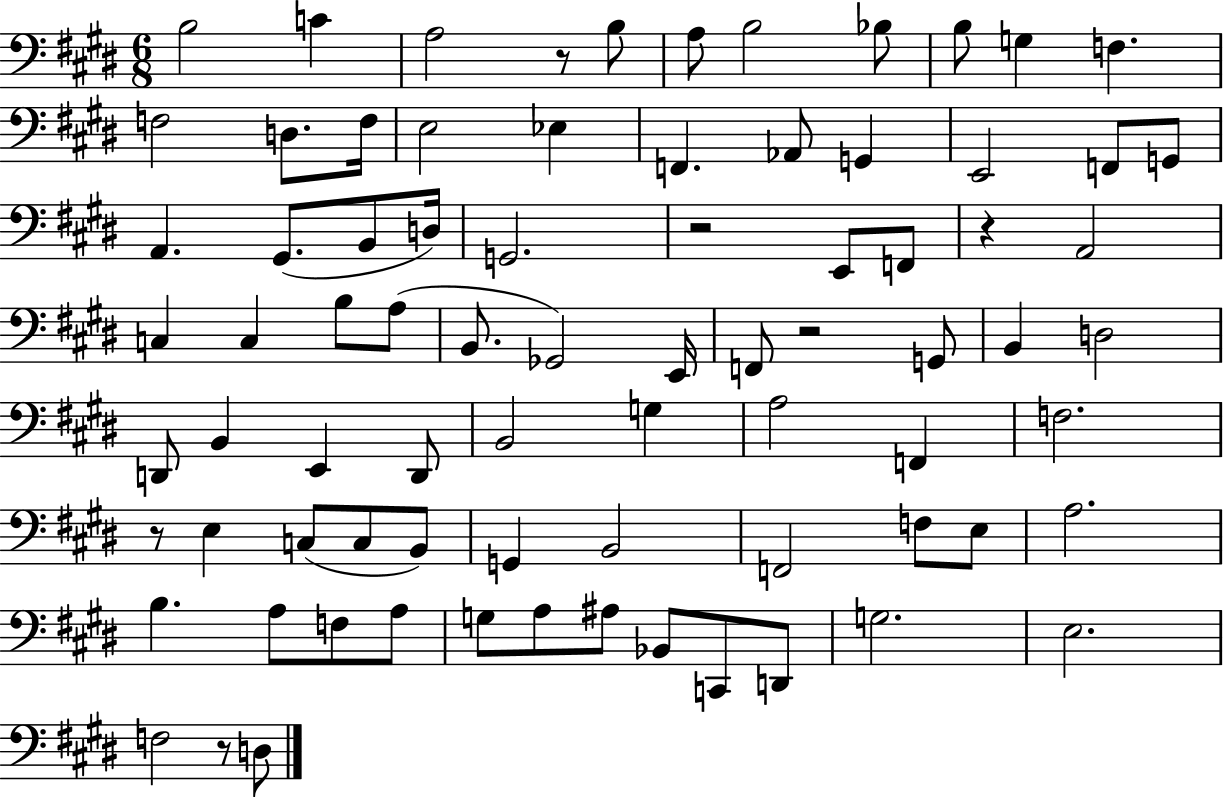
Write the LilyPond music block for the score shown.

{
  \clef bass
  \numericTimeSignature
  \time 6/8
  \key e \major
  b2 c'4 | a2 r8 b8 | a8 b2 bes8 | b8 g4 f4. | \break f2 d8. f16 | e2 ees4 | f,4. aes,8 g,4 | e,2 f,8 g,8 | \break a,4. gis,8.( b,8 d16) | g,2. | r2 e,8 f,8 | r4 a,2 | \break c4 c4 b8 a8( | b,8. ges,2) e,16 | f,8 r2 g,8 | b,4 d2 | \break d,8 b,4 e,4 d,8 | b,2 g4 | a2 f,4 | f2. | \break r8 e4 c8( c8 b,8) | g,4 b,2 | f,2 f8 e8 | a2. | \break b4. a8 f8 a8 | g8 a8 ais8 bes,8 c,8 d,8 | g2. | e2. | \break f2 r8 d8 | \bar "|."
}